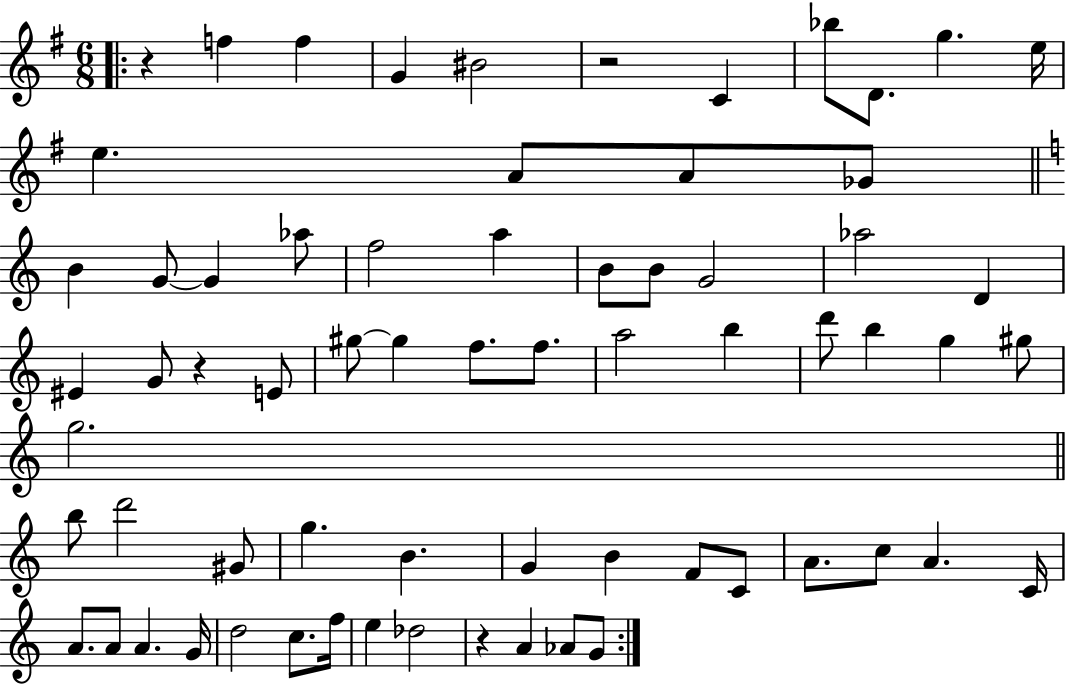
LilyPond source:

{
  \clef treble
  \numericTimeSignature
  \time 6/8
  \key g \major
  \repeat volta 2 { \bar ".|:" r4 f''4 f''4 | g'4 bis'2 | r2 c'4 | bes''8 d'8. g''4. e''16 | \break e''4. a'8 a'8 ges'8 | \bar "||" \break \key a \minor b'4 g'8~ g'4 aes''8 | f''2 a''4 | b'8 b'8 g'2 | aes''2 d'4 | \break eis'4 g'8 r4 e'8 | gis''8~ gis''4 f''8. f''8. | a''2 b''4 | d'''8 b''4 g''4 gis''8 | \break g''2. | \bar "||" \break \key c \major b''8 d'''2 gis'8 | g''4. b'4. | g'4 b'4 f'8 c'8 | a'8. c''8 a'4. c'16 | \break a'8. a'8 a'4. g'16 | d''2 c''8. f''16 | e''4 des''2 | r4 a'4 aes'8 g'8 | \break }
}